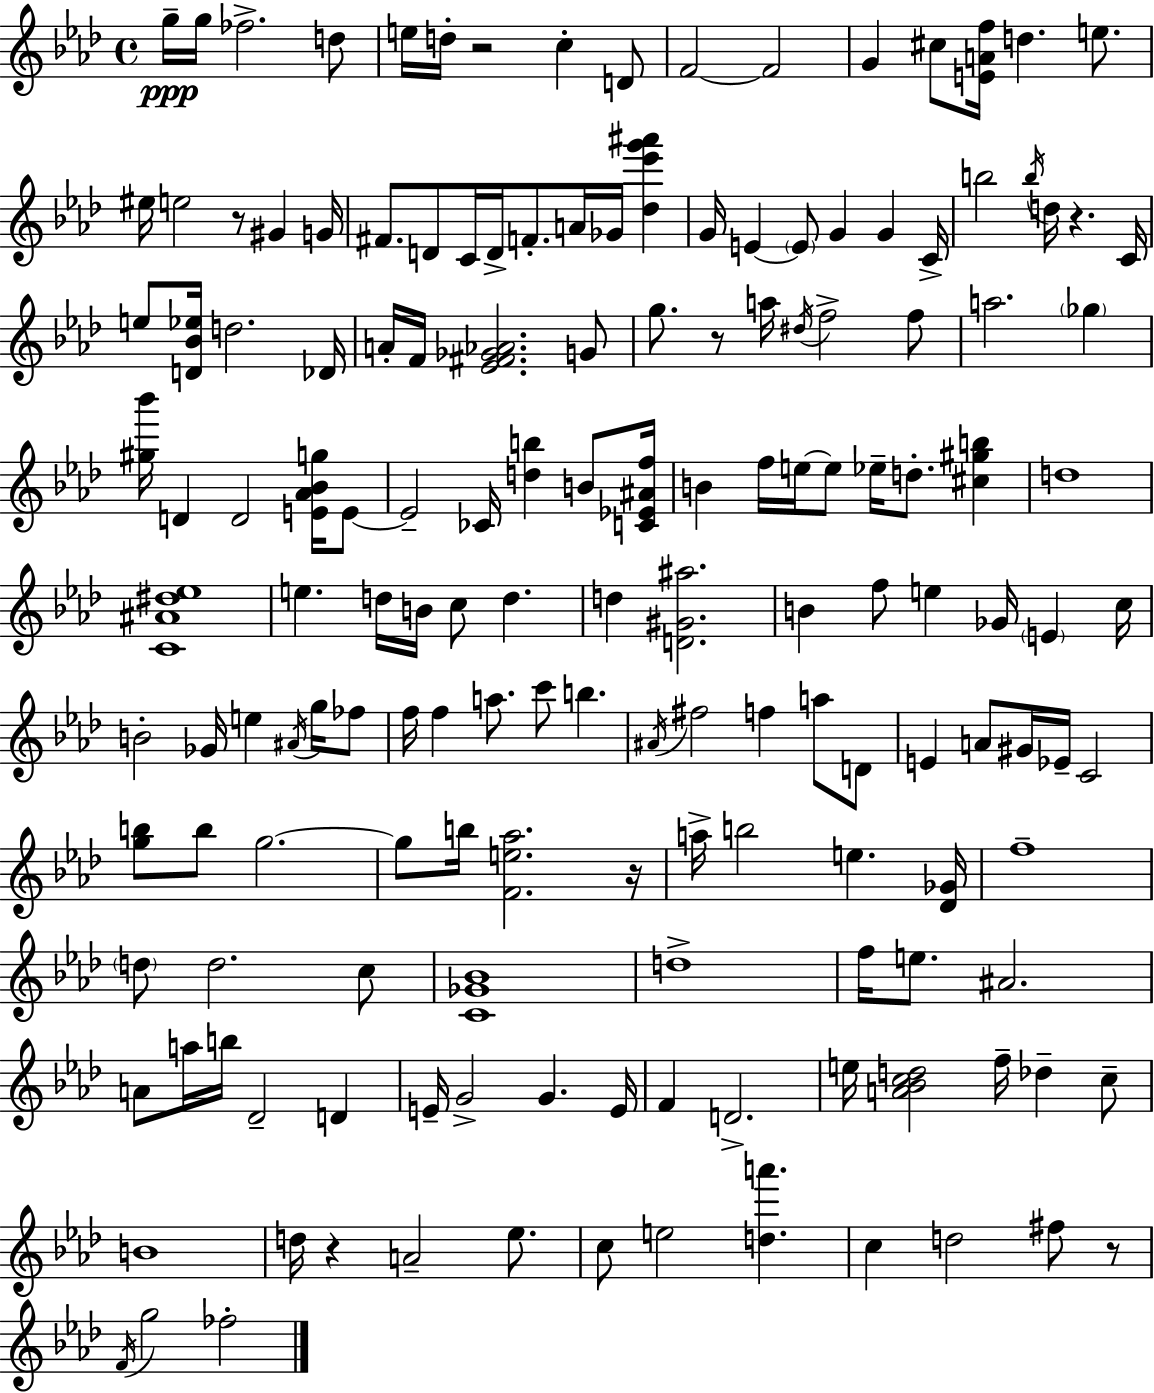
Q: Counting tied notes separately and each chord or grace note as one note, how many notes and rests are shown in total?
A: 160